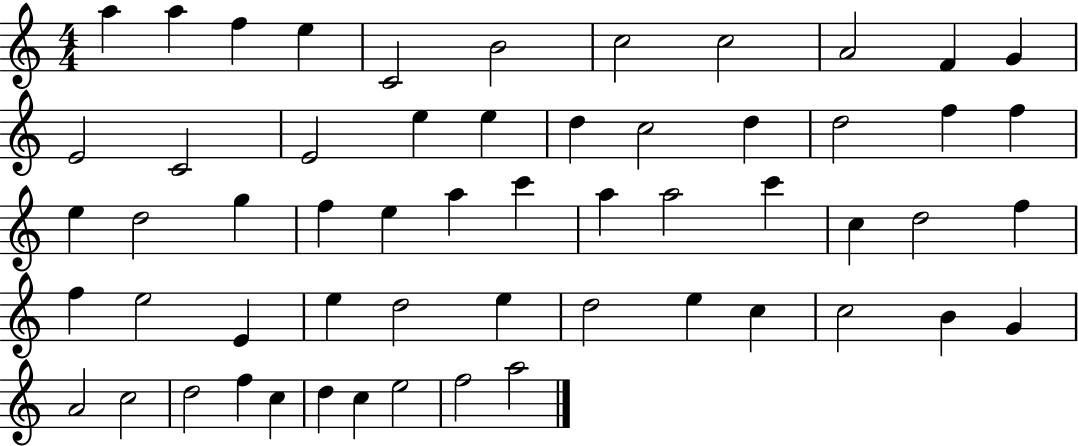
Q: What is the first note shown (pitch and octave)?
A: A5